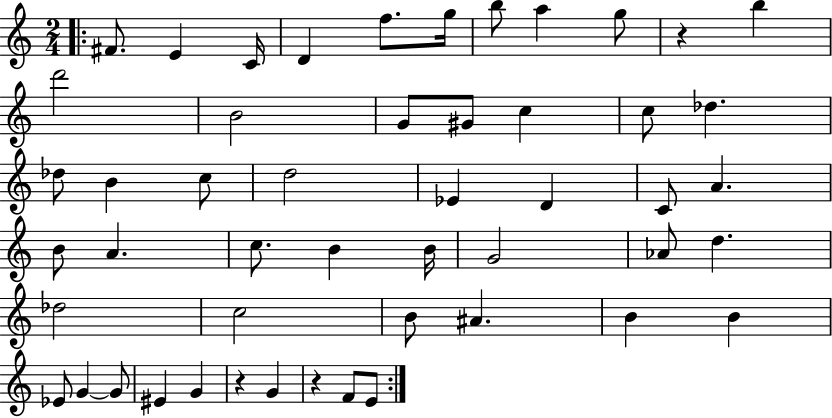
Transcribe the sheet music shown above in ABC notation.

X:1
T:
M:2/4
L:1/8
K:C
|: ^F3/2 E2 C/2 | D2 f3/2 g/2 | b a2 g | z2 b2 |
d'4 | B4 | G ^G c2 | c _d3 |
_d B2 c | d4 | _E2 D2 | C A3 |
B A3 | c3/2 B2 B/2 | G4 | _A d3 |
_d4 | c4 | B ^A3 | B2 B2 |
_E G2- G | ^E2 G2 | z2 G2 | z2 F E :|